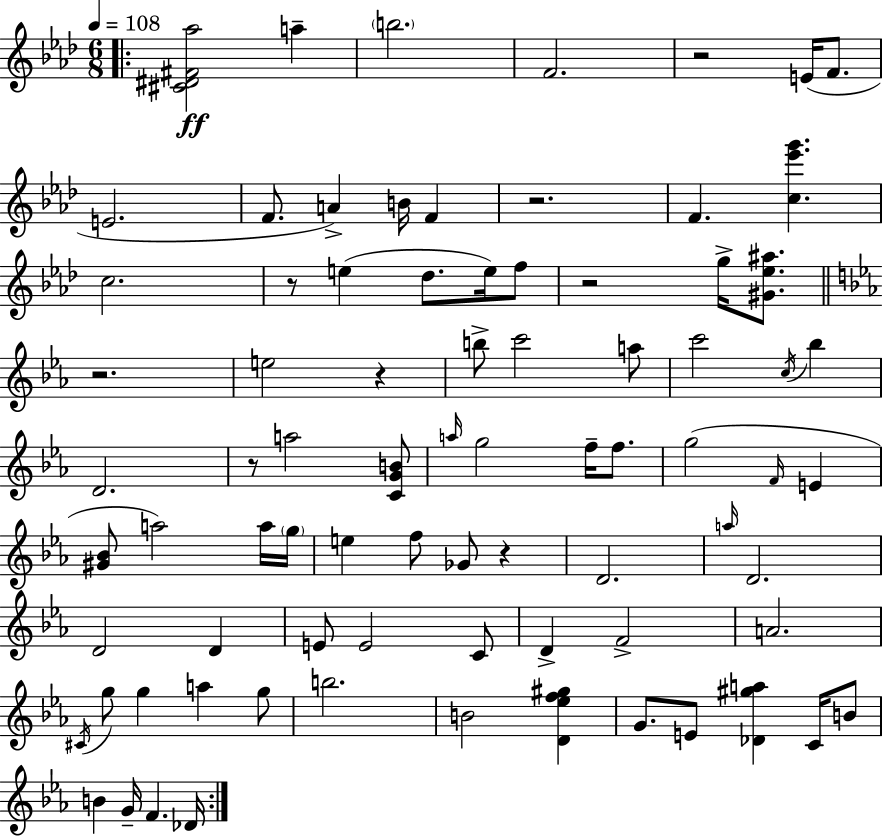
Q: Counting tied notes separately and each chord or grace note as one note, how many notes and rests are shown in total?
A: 80